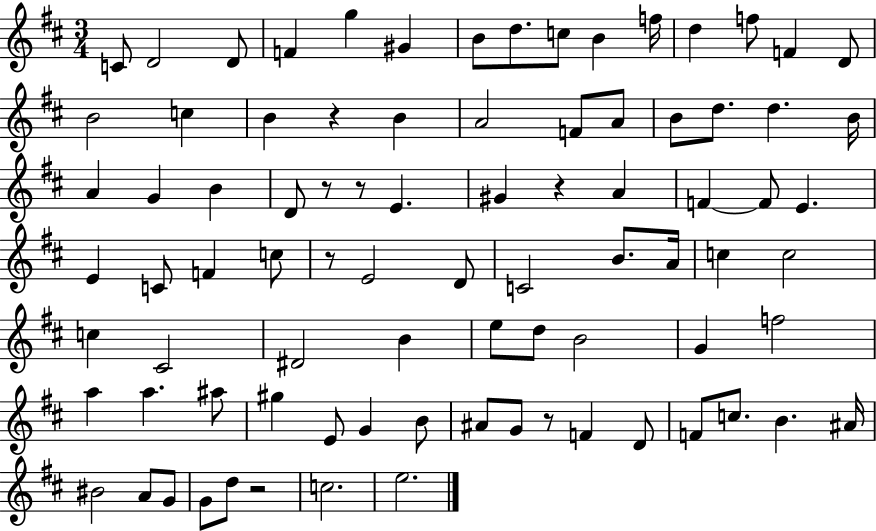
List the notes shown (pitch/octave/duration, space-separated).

C4/e D4/h D4/e F4/q G5/q G#4/q B4/e D5/e. C5/e B4/q F5/s D5/q F5/e F4/q D4/e B4/h C5/q B4/q R/q B4/q A4/h F4/e A4/e B4/e D5/e. D5/q. B4/s A4/q G4/q B4/q D4/e R/e R/e E4/q. G#4/q R/q A4/q F4/q F4/e E4/q. E4/q C4/e F4/q C5/e R/e E4/h D4/e C4/h B4/e. A4/s C5/q C5/h C5/q C#4/h D#4/h B4/q E5/e D5/e B4/h G4/q F5/h A5/q A5/q. A#5/e G#5/q E4/e G4/q B4/e A#4/e G4/e R/e F4/q D4/e F4/e C5/e. B4/q. A#4/s B#4/h A4/e G4/e G4/e D5/e R/h C5/h. E5/h.